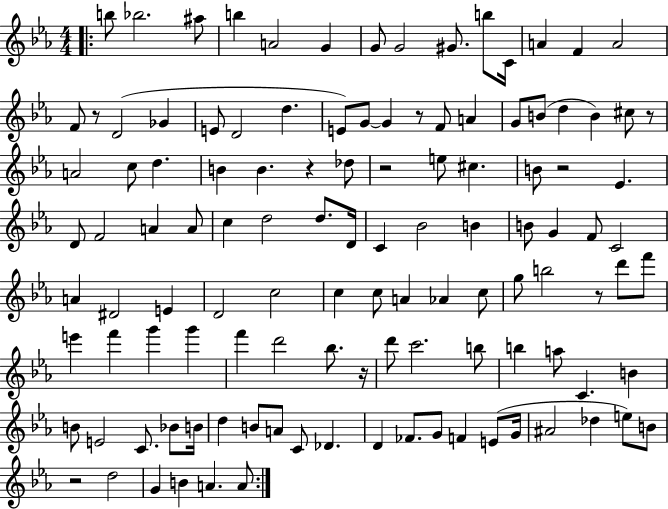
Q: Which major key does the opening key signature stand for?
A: Eb major